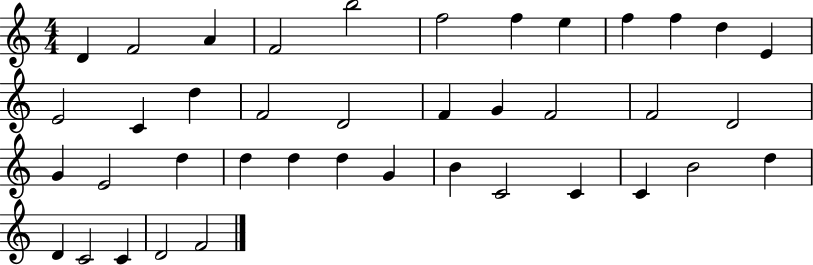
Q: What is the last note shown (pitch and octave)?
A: F4